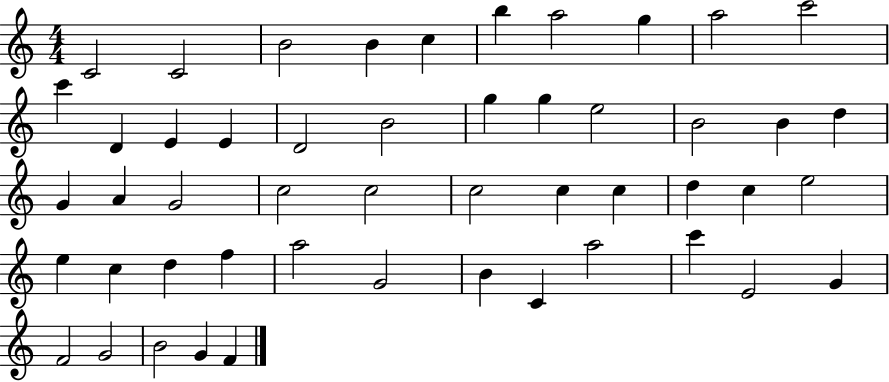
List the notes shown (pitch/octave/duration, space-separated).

C4/h C4/h B4/h B4/q C5/q B5/q A5/h G5/q A5/h C6/h C6/q D4/q E4/q E4/q D4/h B4/h G5/q G5/q E5/h B4/h B4/q D5/q G4/q A4/q G4/h C5/h C5/h C5/h C5/q C5/q D5/q C5/q E5/h E5/q C5/q D5/q F5/q A5/h G4/h B4/q C4/q A5/h C6/q E4/h G4/q F4/h G4/h B4/h G4/q F4/q